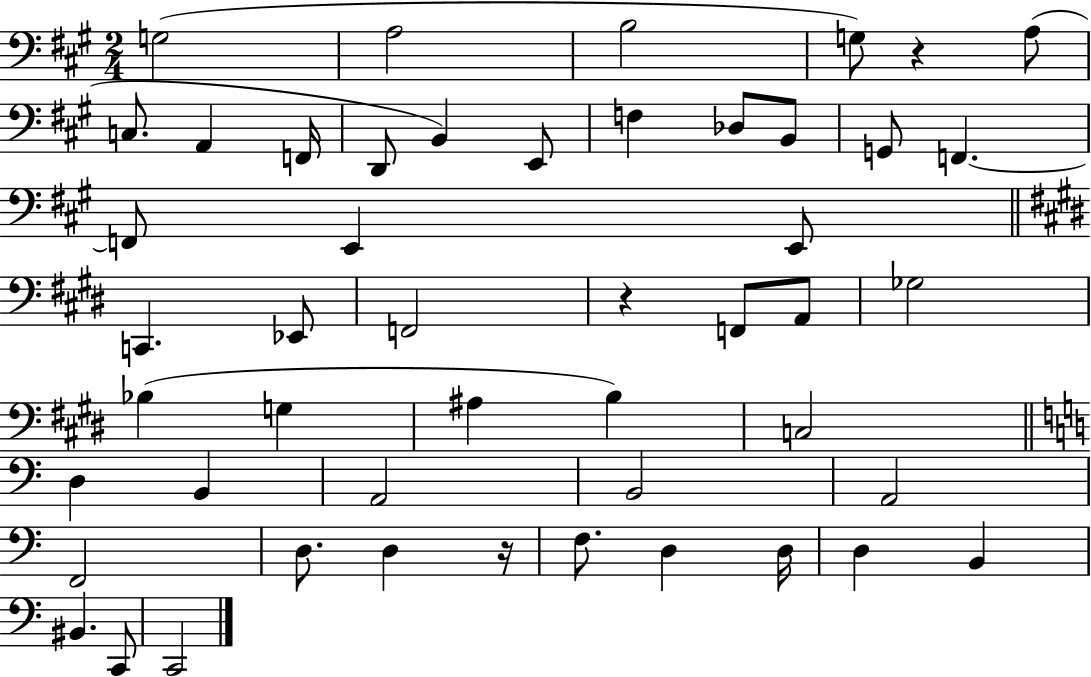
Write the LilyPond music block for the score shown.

{
  \clef bass
  \numericTimeSignature
  \time 2/4
  \key a \major
  g2( | a2 | b2 | g8) r4 a8( | \break c8. a,4 f,16 | d,8 b,4) e,8 | f4 des8 b,8 | g,8 f,4.~ | \break f,8 e,4 e,8 | \bar "||" \break \key e \major c,4. ees,8 | f,2 | r4 f,8 a,8 | ges2 | \break bes4( g4 | ais4 b4) | c2 | \bar "||" \break \key a \minor d4 b,4 | a,2 | b,2 | a,2 | \break f,2 | d8. d4 r16 | f8. d4 d16 | d4 b,4 | \break bis,4. c,8 | c,2 | \bar "|."
}